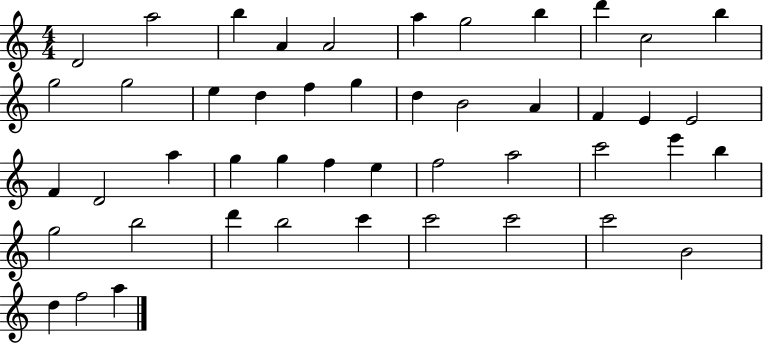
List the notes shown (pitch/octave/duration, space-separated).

D4/h A5/h B5/q A4/q A4/h A5/q G5/h B5/q D6/q C5/h B5/q G5/h G5/h E5/q D5/q F5/q G5/q D5/q B4/h A4/q F4/q E4/q E4/h F4/q D4/h A5/q G5/q G5/q F5/q E5/q F5/h A5/h C6/h E6/q B5/q G5/h B5/h D6/q B5/h C6/q C6/h C6/h C6/h B4/h D5/q F5/h A5/q